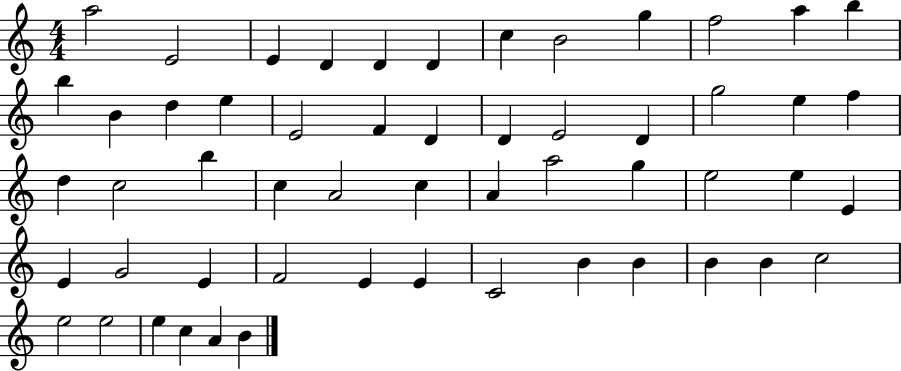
{
  \clef treble
  \numericTimeSignature
  \time 4/4
  \key c \major
  a''2 e'2 | e'4 d'4 d'4 d'4 | c''4 b'2 g''4 | f''2 a''4 b''4 | \break b''4 b'4 d''4 e''4 | e'2 f'4 d'4 | d'4 e'2 d'4 | g''2 e''4 f''4 | \break d''4 c''2 b''4 | c''4 a'2 c''4 | a'4 a''2 g''4 | e''2 e''4 e'4 | \break e'4 g'2 e'4 | f'2 e'4 e'4 | c'2 b'4 b'4 | b'4 b'4 c''2 | \break e''2 e''2 | e''4 c''4 a'4 b'4 | \bar "|."
}